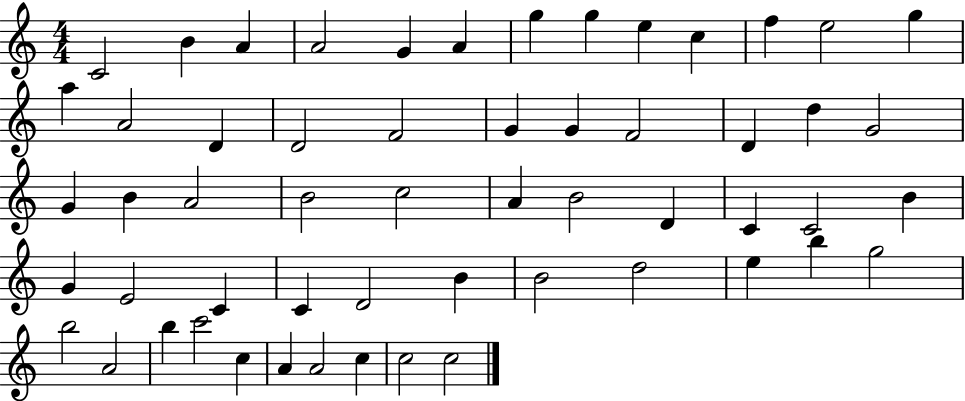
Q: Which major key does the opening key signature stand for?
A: C major